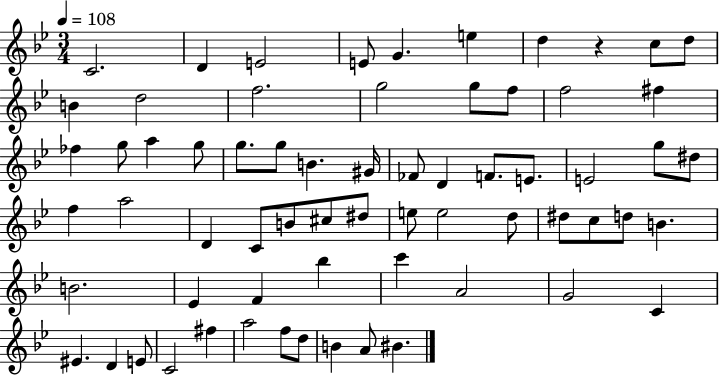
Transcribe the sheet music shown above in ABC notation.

X:1
T:
M:3/4
L:1/8
Q:1/4=108
K:Bb
C6 | D2 =E4 | =E G3 =e2 | d2 z2 c d |
=B2 d4 | f6 | g4 g f | f4 ^f2 |
_f2 g a2 g | g3/2 g =B3 ^G/2 | _F D2 =F3/2 =E3/2 | =E4 g ^d |
f2 a4 | D2 C =B ^c ^d | =e =e4 d | ^d c =d =B3 |
=B6 | E2 F2 b2 | c'2 A4 | G4 C2 |
^E3 D2 =E | C4 ^f2 | a4 f d | =B2 A ^B3 |]